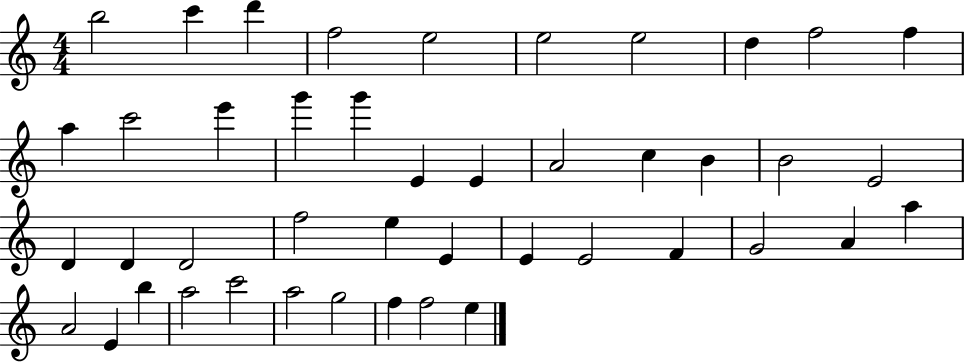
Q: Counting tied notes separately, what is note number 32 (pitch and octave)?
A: G4